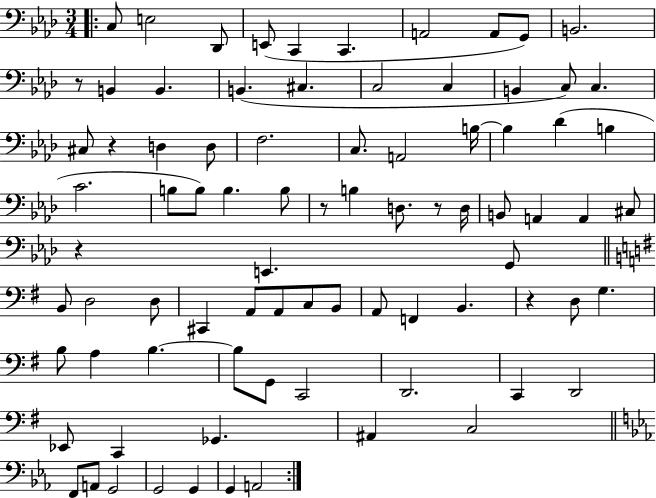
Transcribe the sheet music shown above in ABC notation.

X:1
T:
M:3/4
L:1/8
K:Ab clef=bass
|: C, =E,4 D,, | (=E,, C,,2 C,,3 | =A,,4 =A,, G,,) | =B,,6 |
z =B,,2 =B,,3 | (=B,,3 ^C,3 | C,4 C,2 | =B,,2 C,) C,3 |
^C, z2 =D,2 =D, | F,6 | C,3/2 =A,,4 =B,/2- | =B,2 (D2 =B,2 |
C6 | =B, =B,) =B,3 =B, | z =B,2 =D,3/2 z =D,/2 | =B,, =A,,2 =A,,2 ^C, |
z2 =E,,3 G,, ||
K:G clef=bass
B,, D,4 D, | ^C,,2 A,, A,, =C, B,, | A,, =F,,2 B,,3 | z2 D, G,3 |
B, A,2 B,3- | B, G,, C,,4 | D,,6 | C,,2 D,,4 |
_E,, C,,2 _G,,3 | ^A,,2 C,4 ||
K:Eb clef=bass
F,, =A,, G,,4 | G,,4 G,,2 | G,,2 =A,,4 :|